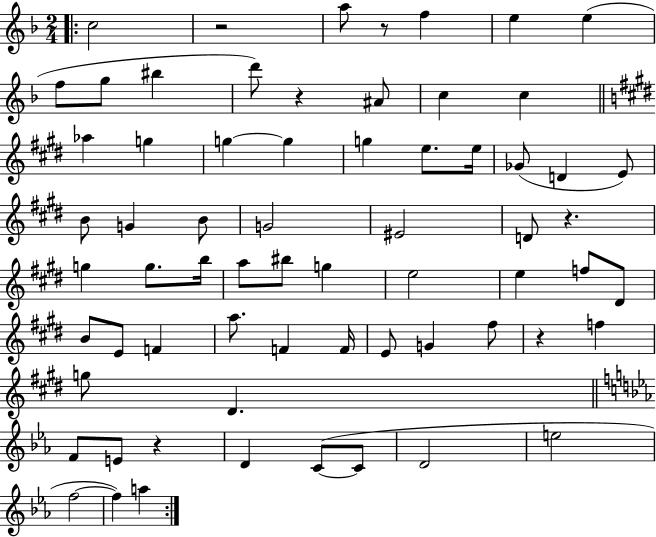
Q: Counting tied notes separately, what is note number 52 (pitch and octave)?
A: E4